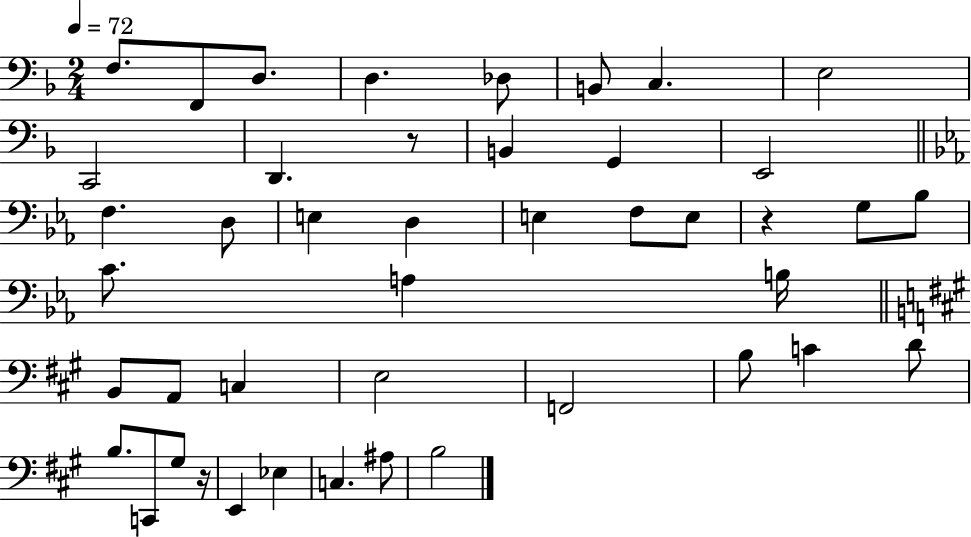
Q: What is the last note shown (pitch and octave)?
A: B3